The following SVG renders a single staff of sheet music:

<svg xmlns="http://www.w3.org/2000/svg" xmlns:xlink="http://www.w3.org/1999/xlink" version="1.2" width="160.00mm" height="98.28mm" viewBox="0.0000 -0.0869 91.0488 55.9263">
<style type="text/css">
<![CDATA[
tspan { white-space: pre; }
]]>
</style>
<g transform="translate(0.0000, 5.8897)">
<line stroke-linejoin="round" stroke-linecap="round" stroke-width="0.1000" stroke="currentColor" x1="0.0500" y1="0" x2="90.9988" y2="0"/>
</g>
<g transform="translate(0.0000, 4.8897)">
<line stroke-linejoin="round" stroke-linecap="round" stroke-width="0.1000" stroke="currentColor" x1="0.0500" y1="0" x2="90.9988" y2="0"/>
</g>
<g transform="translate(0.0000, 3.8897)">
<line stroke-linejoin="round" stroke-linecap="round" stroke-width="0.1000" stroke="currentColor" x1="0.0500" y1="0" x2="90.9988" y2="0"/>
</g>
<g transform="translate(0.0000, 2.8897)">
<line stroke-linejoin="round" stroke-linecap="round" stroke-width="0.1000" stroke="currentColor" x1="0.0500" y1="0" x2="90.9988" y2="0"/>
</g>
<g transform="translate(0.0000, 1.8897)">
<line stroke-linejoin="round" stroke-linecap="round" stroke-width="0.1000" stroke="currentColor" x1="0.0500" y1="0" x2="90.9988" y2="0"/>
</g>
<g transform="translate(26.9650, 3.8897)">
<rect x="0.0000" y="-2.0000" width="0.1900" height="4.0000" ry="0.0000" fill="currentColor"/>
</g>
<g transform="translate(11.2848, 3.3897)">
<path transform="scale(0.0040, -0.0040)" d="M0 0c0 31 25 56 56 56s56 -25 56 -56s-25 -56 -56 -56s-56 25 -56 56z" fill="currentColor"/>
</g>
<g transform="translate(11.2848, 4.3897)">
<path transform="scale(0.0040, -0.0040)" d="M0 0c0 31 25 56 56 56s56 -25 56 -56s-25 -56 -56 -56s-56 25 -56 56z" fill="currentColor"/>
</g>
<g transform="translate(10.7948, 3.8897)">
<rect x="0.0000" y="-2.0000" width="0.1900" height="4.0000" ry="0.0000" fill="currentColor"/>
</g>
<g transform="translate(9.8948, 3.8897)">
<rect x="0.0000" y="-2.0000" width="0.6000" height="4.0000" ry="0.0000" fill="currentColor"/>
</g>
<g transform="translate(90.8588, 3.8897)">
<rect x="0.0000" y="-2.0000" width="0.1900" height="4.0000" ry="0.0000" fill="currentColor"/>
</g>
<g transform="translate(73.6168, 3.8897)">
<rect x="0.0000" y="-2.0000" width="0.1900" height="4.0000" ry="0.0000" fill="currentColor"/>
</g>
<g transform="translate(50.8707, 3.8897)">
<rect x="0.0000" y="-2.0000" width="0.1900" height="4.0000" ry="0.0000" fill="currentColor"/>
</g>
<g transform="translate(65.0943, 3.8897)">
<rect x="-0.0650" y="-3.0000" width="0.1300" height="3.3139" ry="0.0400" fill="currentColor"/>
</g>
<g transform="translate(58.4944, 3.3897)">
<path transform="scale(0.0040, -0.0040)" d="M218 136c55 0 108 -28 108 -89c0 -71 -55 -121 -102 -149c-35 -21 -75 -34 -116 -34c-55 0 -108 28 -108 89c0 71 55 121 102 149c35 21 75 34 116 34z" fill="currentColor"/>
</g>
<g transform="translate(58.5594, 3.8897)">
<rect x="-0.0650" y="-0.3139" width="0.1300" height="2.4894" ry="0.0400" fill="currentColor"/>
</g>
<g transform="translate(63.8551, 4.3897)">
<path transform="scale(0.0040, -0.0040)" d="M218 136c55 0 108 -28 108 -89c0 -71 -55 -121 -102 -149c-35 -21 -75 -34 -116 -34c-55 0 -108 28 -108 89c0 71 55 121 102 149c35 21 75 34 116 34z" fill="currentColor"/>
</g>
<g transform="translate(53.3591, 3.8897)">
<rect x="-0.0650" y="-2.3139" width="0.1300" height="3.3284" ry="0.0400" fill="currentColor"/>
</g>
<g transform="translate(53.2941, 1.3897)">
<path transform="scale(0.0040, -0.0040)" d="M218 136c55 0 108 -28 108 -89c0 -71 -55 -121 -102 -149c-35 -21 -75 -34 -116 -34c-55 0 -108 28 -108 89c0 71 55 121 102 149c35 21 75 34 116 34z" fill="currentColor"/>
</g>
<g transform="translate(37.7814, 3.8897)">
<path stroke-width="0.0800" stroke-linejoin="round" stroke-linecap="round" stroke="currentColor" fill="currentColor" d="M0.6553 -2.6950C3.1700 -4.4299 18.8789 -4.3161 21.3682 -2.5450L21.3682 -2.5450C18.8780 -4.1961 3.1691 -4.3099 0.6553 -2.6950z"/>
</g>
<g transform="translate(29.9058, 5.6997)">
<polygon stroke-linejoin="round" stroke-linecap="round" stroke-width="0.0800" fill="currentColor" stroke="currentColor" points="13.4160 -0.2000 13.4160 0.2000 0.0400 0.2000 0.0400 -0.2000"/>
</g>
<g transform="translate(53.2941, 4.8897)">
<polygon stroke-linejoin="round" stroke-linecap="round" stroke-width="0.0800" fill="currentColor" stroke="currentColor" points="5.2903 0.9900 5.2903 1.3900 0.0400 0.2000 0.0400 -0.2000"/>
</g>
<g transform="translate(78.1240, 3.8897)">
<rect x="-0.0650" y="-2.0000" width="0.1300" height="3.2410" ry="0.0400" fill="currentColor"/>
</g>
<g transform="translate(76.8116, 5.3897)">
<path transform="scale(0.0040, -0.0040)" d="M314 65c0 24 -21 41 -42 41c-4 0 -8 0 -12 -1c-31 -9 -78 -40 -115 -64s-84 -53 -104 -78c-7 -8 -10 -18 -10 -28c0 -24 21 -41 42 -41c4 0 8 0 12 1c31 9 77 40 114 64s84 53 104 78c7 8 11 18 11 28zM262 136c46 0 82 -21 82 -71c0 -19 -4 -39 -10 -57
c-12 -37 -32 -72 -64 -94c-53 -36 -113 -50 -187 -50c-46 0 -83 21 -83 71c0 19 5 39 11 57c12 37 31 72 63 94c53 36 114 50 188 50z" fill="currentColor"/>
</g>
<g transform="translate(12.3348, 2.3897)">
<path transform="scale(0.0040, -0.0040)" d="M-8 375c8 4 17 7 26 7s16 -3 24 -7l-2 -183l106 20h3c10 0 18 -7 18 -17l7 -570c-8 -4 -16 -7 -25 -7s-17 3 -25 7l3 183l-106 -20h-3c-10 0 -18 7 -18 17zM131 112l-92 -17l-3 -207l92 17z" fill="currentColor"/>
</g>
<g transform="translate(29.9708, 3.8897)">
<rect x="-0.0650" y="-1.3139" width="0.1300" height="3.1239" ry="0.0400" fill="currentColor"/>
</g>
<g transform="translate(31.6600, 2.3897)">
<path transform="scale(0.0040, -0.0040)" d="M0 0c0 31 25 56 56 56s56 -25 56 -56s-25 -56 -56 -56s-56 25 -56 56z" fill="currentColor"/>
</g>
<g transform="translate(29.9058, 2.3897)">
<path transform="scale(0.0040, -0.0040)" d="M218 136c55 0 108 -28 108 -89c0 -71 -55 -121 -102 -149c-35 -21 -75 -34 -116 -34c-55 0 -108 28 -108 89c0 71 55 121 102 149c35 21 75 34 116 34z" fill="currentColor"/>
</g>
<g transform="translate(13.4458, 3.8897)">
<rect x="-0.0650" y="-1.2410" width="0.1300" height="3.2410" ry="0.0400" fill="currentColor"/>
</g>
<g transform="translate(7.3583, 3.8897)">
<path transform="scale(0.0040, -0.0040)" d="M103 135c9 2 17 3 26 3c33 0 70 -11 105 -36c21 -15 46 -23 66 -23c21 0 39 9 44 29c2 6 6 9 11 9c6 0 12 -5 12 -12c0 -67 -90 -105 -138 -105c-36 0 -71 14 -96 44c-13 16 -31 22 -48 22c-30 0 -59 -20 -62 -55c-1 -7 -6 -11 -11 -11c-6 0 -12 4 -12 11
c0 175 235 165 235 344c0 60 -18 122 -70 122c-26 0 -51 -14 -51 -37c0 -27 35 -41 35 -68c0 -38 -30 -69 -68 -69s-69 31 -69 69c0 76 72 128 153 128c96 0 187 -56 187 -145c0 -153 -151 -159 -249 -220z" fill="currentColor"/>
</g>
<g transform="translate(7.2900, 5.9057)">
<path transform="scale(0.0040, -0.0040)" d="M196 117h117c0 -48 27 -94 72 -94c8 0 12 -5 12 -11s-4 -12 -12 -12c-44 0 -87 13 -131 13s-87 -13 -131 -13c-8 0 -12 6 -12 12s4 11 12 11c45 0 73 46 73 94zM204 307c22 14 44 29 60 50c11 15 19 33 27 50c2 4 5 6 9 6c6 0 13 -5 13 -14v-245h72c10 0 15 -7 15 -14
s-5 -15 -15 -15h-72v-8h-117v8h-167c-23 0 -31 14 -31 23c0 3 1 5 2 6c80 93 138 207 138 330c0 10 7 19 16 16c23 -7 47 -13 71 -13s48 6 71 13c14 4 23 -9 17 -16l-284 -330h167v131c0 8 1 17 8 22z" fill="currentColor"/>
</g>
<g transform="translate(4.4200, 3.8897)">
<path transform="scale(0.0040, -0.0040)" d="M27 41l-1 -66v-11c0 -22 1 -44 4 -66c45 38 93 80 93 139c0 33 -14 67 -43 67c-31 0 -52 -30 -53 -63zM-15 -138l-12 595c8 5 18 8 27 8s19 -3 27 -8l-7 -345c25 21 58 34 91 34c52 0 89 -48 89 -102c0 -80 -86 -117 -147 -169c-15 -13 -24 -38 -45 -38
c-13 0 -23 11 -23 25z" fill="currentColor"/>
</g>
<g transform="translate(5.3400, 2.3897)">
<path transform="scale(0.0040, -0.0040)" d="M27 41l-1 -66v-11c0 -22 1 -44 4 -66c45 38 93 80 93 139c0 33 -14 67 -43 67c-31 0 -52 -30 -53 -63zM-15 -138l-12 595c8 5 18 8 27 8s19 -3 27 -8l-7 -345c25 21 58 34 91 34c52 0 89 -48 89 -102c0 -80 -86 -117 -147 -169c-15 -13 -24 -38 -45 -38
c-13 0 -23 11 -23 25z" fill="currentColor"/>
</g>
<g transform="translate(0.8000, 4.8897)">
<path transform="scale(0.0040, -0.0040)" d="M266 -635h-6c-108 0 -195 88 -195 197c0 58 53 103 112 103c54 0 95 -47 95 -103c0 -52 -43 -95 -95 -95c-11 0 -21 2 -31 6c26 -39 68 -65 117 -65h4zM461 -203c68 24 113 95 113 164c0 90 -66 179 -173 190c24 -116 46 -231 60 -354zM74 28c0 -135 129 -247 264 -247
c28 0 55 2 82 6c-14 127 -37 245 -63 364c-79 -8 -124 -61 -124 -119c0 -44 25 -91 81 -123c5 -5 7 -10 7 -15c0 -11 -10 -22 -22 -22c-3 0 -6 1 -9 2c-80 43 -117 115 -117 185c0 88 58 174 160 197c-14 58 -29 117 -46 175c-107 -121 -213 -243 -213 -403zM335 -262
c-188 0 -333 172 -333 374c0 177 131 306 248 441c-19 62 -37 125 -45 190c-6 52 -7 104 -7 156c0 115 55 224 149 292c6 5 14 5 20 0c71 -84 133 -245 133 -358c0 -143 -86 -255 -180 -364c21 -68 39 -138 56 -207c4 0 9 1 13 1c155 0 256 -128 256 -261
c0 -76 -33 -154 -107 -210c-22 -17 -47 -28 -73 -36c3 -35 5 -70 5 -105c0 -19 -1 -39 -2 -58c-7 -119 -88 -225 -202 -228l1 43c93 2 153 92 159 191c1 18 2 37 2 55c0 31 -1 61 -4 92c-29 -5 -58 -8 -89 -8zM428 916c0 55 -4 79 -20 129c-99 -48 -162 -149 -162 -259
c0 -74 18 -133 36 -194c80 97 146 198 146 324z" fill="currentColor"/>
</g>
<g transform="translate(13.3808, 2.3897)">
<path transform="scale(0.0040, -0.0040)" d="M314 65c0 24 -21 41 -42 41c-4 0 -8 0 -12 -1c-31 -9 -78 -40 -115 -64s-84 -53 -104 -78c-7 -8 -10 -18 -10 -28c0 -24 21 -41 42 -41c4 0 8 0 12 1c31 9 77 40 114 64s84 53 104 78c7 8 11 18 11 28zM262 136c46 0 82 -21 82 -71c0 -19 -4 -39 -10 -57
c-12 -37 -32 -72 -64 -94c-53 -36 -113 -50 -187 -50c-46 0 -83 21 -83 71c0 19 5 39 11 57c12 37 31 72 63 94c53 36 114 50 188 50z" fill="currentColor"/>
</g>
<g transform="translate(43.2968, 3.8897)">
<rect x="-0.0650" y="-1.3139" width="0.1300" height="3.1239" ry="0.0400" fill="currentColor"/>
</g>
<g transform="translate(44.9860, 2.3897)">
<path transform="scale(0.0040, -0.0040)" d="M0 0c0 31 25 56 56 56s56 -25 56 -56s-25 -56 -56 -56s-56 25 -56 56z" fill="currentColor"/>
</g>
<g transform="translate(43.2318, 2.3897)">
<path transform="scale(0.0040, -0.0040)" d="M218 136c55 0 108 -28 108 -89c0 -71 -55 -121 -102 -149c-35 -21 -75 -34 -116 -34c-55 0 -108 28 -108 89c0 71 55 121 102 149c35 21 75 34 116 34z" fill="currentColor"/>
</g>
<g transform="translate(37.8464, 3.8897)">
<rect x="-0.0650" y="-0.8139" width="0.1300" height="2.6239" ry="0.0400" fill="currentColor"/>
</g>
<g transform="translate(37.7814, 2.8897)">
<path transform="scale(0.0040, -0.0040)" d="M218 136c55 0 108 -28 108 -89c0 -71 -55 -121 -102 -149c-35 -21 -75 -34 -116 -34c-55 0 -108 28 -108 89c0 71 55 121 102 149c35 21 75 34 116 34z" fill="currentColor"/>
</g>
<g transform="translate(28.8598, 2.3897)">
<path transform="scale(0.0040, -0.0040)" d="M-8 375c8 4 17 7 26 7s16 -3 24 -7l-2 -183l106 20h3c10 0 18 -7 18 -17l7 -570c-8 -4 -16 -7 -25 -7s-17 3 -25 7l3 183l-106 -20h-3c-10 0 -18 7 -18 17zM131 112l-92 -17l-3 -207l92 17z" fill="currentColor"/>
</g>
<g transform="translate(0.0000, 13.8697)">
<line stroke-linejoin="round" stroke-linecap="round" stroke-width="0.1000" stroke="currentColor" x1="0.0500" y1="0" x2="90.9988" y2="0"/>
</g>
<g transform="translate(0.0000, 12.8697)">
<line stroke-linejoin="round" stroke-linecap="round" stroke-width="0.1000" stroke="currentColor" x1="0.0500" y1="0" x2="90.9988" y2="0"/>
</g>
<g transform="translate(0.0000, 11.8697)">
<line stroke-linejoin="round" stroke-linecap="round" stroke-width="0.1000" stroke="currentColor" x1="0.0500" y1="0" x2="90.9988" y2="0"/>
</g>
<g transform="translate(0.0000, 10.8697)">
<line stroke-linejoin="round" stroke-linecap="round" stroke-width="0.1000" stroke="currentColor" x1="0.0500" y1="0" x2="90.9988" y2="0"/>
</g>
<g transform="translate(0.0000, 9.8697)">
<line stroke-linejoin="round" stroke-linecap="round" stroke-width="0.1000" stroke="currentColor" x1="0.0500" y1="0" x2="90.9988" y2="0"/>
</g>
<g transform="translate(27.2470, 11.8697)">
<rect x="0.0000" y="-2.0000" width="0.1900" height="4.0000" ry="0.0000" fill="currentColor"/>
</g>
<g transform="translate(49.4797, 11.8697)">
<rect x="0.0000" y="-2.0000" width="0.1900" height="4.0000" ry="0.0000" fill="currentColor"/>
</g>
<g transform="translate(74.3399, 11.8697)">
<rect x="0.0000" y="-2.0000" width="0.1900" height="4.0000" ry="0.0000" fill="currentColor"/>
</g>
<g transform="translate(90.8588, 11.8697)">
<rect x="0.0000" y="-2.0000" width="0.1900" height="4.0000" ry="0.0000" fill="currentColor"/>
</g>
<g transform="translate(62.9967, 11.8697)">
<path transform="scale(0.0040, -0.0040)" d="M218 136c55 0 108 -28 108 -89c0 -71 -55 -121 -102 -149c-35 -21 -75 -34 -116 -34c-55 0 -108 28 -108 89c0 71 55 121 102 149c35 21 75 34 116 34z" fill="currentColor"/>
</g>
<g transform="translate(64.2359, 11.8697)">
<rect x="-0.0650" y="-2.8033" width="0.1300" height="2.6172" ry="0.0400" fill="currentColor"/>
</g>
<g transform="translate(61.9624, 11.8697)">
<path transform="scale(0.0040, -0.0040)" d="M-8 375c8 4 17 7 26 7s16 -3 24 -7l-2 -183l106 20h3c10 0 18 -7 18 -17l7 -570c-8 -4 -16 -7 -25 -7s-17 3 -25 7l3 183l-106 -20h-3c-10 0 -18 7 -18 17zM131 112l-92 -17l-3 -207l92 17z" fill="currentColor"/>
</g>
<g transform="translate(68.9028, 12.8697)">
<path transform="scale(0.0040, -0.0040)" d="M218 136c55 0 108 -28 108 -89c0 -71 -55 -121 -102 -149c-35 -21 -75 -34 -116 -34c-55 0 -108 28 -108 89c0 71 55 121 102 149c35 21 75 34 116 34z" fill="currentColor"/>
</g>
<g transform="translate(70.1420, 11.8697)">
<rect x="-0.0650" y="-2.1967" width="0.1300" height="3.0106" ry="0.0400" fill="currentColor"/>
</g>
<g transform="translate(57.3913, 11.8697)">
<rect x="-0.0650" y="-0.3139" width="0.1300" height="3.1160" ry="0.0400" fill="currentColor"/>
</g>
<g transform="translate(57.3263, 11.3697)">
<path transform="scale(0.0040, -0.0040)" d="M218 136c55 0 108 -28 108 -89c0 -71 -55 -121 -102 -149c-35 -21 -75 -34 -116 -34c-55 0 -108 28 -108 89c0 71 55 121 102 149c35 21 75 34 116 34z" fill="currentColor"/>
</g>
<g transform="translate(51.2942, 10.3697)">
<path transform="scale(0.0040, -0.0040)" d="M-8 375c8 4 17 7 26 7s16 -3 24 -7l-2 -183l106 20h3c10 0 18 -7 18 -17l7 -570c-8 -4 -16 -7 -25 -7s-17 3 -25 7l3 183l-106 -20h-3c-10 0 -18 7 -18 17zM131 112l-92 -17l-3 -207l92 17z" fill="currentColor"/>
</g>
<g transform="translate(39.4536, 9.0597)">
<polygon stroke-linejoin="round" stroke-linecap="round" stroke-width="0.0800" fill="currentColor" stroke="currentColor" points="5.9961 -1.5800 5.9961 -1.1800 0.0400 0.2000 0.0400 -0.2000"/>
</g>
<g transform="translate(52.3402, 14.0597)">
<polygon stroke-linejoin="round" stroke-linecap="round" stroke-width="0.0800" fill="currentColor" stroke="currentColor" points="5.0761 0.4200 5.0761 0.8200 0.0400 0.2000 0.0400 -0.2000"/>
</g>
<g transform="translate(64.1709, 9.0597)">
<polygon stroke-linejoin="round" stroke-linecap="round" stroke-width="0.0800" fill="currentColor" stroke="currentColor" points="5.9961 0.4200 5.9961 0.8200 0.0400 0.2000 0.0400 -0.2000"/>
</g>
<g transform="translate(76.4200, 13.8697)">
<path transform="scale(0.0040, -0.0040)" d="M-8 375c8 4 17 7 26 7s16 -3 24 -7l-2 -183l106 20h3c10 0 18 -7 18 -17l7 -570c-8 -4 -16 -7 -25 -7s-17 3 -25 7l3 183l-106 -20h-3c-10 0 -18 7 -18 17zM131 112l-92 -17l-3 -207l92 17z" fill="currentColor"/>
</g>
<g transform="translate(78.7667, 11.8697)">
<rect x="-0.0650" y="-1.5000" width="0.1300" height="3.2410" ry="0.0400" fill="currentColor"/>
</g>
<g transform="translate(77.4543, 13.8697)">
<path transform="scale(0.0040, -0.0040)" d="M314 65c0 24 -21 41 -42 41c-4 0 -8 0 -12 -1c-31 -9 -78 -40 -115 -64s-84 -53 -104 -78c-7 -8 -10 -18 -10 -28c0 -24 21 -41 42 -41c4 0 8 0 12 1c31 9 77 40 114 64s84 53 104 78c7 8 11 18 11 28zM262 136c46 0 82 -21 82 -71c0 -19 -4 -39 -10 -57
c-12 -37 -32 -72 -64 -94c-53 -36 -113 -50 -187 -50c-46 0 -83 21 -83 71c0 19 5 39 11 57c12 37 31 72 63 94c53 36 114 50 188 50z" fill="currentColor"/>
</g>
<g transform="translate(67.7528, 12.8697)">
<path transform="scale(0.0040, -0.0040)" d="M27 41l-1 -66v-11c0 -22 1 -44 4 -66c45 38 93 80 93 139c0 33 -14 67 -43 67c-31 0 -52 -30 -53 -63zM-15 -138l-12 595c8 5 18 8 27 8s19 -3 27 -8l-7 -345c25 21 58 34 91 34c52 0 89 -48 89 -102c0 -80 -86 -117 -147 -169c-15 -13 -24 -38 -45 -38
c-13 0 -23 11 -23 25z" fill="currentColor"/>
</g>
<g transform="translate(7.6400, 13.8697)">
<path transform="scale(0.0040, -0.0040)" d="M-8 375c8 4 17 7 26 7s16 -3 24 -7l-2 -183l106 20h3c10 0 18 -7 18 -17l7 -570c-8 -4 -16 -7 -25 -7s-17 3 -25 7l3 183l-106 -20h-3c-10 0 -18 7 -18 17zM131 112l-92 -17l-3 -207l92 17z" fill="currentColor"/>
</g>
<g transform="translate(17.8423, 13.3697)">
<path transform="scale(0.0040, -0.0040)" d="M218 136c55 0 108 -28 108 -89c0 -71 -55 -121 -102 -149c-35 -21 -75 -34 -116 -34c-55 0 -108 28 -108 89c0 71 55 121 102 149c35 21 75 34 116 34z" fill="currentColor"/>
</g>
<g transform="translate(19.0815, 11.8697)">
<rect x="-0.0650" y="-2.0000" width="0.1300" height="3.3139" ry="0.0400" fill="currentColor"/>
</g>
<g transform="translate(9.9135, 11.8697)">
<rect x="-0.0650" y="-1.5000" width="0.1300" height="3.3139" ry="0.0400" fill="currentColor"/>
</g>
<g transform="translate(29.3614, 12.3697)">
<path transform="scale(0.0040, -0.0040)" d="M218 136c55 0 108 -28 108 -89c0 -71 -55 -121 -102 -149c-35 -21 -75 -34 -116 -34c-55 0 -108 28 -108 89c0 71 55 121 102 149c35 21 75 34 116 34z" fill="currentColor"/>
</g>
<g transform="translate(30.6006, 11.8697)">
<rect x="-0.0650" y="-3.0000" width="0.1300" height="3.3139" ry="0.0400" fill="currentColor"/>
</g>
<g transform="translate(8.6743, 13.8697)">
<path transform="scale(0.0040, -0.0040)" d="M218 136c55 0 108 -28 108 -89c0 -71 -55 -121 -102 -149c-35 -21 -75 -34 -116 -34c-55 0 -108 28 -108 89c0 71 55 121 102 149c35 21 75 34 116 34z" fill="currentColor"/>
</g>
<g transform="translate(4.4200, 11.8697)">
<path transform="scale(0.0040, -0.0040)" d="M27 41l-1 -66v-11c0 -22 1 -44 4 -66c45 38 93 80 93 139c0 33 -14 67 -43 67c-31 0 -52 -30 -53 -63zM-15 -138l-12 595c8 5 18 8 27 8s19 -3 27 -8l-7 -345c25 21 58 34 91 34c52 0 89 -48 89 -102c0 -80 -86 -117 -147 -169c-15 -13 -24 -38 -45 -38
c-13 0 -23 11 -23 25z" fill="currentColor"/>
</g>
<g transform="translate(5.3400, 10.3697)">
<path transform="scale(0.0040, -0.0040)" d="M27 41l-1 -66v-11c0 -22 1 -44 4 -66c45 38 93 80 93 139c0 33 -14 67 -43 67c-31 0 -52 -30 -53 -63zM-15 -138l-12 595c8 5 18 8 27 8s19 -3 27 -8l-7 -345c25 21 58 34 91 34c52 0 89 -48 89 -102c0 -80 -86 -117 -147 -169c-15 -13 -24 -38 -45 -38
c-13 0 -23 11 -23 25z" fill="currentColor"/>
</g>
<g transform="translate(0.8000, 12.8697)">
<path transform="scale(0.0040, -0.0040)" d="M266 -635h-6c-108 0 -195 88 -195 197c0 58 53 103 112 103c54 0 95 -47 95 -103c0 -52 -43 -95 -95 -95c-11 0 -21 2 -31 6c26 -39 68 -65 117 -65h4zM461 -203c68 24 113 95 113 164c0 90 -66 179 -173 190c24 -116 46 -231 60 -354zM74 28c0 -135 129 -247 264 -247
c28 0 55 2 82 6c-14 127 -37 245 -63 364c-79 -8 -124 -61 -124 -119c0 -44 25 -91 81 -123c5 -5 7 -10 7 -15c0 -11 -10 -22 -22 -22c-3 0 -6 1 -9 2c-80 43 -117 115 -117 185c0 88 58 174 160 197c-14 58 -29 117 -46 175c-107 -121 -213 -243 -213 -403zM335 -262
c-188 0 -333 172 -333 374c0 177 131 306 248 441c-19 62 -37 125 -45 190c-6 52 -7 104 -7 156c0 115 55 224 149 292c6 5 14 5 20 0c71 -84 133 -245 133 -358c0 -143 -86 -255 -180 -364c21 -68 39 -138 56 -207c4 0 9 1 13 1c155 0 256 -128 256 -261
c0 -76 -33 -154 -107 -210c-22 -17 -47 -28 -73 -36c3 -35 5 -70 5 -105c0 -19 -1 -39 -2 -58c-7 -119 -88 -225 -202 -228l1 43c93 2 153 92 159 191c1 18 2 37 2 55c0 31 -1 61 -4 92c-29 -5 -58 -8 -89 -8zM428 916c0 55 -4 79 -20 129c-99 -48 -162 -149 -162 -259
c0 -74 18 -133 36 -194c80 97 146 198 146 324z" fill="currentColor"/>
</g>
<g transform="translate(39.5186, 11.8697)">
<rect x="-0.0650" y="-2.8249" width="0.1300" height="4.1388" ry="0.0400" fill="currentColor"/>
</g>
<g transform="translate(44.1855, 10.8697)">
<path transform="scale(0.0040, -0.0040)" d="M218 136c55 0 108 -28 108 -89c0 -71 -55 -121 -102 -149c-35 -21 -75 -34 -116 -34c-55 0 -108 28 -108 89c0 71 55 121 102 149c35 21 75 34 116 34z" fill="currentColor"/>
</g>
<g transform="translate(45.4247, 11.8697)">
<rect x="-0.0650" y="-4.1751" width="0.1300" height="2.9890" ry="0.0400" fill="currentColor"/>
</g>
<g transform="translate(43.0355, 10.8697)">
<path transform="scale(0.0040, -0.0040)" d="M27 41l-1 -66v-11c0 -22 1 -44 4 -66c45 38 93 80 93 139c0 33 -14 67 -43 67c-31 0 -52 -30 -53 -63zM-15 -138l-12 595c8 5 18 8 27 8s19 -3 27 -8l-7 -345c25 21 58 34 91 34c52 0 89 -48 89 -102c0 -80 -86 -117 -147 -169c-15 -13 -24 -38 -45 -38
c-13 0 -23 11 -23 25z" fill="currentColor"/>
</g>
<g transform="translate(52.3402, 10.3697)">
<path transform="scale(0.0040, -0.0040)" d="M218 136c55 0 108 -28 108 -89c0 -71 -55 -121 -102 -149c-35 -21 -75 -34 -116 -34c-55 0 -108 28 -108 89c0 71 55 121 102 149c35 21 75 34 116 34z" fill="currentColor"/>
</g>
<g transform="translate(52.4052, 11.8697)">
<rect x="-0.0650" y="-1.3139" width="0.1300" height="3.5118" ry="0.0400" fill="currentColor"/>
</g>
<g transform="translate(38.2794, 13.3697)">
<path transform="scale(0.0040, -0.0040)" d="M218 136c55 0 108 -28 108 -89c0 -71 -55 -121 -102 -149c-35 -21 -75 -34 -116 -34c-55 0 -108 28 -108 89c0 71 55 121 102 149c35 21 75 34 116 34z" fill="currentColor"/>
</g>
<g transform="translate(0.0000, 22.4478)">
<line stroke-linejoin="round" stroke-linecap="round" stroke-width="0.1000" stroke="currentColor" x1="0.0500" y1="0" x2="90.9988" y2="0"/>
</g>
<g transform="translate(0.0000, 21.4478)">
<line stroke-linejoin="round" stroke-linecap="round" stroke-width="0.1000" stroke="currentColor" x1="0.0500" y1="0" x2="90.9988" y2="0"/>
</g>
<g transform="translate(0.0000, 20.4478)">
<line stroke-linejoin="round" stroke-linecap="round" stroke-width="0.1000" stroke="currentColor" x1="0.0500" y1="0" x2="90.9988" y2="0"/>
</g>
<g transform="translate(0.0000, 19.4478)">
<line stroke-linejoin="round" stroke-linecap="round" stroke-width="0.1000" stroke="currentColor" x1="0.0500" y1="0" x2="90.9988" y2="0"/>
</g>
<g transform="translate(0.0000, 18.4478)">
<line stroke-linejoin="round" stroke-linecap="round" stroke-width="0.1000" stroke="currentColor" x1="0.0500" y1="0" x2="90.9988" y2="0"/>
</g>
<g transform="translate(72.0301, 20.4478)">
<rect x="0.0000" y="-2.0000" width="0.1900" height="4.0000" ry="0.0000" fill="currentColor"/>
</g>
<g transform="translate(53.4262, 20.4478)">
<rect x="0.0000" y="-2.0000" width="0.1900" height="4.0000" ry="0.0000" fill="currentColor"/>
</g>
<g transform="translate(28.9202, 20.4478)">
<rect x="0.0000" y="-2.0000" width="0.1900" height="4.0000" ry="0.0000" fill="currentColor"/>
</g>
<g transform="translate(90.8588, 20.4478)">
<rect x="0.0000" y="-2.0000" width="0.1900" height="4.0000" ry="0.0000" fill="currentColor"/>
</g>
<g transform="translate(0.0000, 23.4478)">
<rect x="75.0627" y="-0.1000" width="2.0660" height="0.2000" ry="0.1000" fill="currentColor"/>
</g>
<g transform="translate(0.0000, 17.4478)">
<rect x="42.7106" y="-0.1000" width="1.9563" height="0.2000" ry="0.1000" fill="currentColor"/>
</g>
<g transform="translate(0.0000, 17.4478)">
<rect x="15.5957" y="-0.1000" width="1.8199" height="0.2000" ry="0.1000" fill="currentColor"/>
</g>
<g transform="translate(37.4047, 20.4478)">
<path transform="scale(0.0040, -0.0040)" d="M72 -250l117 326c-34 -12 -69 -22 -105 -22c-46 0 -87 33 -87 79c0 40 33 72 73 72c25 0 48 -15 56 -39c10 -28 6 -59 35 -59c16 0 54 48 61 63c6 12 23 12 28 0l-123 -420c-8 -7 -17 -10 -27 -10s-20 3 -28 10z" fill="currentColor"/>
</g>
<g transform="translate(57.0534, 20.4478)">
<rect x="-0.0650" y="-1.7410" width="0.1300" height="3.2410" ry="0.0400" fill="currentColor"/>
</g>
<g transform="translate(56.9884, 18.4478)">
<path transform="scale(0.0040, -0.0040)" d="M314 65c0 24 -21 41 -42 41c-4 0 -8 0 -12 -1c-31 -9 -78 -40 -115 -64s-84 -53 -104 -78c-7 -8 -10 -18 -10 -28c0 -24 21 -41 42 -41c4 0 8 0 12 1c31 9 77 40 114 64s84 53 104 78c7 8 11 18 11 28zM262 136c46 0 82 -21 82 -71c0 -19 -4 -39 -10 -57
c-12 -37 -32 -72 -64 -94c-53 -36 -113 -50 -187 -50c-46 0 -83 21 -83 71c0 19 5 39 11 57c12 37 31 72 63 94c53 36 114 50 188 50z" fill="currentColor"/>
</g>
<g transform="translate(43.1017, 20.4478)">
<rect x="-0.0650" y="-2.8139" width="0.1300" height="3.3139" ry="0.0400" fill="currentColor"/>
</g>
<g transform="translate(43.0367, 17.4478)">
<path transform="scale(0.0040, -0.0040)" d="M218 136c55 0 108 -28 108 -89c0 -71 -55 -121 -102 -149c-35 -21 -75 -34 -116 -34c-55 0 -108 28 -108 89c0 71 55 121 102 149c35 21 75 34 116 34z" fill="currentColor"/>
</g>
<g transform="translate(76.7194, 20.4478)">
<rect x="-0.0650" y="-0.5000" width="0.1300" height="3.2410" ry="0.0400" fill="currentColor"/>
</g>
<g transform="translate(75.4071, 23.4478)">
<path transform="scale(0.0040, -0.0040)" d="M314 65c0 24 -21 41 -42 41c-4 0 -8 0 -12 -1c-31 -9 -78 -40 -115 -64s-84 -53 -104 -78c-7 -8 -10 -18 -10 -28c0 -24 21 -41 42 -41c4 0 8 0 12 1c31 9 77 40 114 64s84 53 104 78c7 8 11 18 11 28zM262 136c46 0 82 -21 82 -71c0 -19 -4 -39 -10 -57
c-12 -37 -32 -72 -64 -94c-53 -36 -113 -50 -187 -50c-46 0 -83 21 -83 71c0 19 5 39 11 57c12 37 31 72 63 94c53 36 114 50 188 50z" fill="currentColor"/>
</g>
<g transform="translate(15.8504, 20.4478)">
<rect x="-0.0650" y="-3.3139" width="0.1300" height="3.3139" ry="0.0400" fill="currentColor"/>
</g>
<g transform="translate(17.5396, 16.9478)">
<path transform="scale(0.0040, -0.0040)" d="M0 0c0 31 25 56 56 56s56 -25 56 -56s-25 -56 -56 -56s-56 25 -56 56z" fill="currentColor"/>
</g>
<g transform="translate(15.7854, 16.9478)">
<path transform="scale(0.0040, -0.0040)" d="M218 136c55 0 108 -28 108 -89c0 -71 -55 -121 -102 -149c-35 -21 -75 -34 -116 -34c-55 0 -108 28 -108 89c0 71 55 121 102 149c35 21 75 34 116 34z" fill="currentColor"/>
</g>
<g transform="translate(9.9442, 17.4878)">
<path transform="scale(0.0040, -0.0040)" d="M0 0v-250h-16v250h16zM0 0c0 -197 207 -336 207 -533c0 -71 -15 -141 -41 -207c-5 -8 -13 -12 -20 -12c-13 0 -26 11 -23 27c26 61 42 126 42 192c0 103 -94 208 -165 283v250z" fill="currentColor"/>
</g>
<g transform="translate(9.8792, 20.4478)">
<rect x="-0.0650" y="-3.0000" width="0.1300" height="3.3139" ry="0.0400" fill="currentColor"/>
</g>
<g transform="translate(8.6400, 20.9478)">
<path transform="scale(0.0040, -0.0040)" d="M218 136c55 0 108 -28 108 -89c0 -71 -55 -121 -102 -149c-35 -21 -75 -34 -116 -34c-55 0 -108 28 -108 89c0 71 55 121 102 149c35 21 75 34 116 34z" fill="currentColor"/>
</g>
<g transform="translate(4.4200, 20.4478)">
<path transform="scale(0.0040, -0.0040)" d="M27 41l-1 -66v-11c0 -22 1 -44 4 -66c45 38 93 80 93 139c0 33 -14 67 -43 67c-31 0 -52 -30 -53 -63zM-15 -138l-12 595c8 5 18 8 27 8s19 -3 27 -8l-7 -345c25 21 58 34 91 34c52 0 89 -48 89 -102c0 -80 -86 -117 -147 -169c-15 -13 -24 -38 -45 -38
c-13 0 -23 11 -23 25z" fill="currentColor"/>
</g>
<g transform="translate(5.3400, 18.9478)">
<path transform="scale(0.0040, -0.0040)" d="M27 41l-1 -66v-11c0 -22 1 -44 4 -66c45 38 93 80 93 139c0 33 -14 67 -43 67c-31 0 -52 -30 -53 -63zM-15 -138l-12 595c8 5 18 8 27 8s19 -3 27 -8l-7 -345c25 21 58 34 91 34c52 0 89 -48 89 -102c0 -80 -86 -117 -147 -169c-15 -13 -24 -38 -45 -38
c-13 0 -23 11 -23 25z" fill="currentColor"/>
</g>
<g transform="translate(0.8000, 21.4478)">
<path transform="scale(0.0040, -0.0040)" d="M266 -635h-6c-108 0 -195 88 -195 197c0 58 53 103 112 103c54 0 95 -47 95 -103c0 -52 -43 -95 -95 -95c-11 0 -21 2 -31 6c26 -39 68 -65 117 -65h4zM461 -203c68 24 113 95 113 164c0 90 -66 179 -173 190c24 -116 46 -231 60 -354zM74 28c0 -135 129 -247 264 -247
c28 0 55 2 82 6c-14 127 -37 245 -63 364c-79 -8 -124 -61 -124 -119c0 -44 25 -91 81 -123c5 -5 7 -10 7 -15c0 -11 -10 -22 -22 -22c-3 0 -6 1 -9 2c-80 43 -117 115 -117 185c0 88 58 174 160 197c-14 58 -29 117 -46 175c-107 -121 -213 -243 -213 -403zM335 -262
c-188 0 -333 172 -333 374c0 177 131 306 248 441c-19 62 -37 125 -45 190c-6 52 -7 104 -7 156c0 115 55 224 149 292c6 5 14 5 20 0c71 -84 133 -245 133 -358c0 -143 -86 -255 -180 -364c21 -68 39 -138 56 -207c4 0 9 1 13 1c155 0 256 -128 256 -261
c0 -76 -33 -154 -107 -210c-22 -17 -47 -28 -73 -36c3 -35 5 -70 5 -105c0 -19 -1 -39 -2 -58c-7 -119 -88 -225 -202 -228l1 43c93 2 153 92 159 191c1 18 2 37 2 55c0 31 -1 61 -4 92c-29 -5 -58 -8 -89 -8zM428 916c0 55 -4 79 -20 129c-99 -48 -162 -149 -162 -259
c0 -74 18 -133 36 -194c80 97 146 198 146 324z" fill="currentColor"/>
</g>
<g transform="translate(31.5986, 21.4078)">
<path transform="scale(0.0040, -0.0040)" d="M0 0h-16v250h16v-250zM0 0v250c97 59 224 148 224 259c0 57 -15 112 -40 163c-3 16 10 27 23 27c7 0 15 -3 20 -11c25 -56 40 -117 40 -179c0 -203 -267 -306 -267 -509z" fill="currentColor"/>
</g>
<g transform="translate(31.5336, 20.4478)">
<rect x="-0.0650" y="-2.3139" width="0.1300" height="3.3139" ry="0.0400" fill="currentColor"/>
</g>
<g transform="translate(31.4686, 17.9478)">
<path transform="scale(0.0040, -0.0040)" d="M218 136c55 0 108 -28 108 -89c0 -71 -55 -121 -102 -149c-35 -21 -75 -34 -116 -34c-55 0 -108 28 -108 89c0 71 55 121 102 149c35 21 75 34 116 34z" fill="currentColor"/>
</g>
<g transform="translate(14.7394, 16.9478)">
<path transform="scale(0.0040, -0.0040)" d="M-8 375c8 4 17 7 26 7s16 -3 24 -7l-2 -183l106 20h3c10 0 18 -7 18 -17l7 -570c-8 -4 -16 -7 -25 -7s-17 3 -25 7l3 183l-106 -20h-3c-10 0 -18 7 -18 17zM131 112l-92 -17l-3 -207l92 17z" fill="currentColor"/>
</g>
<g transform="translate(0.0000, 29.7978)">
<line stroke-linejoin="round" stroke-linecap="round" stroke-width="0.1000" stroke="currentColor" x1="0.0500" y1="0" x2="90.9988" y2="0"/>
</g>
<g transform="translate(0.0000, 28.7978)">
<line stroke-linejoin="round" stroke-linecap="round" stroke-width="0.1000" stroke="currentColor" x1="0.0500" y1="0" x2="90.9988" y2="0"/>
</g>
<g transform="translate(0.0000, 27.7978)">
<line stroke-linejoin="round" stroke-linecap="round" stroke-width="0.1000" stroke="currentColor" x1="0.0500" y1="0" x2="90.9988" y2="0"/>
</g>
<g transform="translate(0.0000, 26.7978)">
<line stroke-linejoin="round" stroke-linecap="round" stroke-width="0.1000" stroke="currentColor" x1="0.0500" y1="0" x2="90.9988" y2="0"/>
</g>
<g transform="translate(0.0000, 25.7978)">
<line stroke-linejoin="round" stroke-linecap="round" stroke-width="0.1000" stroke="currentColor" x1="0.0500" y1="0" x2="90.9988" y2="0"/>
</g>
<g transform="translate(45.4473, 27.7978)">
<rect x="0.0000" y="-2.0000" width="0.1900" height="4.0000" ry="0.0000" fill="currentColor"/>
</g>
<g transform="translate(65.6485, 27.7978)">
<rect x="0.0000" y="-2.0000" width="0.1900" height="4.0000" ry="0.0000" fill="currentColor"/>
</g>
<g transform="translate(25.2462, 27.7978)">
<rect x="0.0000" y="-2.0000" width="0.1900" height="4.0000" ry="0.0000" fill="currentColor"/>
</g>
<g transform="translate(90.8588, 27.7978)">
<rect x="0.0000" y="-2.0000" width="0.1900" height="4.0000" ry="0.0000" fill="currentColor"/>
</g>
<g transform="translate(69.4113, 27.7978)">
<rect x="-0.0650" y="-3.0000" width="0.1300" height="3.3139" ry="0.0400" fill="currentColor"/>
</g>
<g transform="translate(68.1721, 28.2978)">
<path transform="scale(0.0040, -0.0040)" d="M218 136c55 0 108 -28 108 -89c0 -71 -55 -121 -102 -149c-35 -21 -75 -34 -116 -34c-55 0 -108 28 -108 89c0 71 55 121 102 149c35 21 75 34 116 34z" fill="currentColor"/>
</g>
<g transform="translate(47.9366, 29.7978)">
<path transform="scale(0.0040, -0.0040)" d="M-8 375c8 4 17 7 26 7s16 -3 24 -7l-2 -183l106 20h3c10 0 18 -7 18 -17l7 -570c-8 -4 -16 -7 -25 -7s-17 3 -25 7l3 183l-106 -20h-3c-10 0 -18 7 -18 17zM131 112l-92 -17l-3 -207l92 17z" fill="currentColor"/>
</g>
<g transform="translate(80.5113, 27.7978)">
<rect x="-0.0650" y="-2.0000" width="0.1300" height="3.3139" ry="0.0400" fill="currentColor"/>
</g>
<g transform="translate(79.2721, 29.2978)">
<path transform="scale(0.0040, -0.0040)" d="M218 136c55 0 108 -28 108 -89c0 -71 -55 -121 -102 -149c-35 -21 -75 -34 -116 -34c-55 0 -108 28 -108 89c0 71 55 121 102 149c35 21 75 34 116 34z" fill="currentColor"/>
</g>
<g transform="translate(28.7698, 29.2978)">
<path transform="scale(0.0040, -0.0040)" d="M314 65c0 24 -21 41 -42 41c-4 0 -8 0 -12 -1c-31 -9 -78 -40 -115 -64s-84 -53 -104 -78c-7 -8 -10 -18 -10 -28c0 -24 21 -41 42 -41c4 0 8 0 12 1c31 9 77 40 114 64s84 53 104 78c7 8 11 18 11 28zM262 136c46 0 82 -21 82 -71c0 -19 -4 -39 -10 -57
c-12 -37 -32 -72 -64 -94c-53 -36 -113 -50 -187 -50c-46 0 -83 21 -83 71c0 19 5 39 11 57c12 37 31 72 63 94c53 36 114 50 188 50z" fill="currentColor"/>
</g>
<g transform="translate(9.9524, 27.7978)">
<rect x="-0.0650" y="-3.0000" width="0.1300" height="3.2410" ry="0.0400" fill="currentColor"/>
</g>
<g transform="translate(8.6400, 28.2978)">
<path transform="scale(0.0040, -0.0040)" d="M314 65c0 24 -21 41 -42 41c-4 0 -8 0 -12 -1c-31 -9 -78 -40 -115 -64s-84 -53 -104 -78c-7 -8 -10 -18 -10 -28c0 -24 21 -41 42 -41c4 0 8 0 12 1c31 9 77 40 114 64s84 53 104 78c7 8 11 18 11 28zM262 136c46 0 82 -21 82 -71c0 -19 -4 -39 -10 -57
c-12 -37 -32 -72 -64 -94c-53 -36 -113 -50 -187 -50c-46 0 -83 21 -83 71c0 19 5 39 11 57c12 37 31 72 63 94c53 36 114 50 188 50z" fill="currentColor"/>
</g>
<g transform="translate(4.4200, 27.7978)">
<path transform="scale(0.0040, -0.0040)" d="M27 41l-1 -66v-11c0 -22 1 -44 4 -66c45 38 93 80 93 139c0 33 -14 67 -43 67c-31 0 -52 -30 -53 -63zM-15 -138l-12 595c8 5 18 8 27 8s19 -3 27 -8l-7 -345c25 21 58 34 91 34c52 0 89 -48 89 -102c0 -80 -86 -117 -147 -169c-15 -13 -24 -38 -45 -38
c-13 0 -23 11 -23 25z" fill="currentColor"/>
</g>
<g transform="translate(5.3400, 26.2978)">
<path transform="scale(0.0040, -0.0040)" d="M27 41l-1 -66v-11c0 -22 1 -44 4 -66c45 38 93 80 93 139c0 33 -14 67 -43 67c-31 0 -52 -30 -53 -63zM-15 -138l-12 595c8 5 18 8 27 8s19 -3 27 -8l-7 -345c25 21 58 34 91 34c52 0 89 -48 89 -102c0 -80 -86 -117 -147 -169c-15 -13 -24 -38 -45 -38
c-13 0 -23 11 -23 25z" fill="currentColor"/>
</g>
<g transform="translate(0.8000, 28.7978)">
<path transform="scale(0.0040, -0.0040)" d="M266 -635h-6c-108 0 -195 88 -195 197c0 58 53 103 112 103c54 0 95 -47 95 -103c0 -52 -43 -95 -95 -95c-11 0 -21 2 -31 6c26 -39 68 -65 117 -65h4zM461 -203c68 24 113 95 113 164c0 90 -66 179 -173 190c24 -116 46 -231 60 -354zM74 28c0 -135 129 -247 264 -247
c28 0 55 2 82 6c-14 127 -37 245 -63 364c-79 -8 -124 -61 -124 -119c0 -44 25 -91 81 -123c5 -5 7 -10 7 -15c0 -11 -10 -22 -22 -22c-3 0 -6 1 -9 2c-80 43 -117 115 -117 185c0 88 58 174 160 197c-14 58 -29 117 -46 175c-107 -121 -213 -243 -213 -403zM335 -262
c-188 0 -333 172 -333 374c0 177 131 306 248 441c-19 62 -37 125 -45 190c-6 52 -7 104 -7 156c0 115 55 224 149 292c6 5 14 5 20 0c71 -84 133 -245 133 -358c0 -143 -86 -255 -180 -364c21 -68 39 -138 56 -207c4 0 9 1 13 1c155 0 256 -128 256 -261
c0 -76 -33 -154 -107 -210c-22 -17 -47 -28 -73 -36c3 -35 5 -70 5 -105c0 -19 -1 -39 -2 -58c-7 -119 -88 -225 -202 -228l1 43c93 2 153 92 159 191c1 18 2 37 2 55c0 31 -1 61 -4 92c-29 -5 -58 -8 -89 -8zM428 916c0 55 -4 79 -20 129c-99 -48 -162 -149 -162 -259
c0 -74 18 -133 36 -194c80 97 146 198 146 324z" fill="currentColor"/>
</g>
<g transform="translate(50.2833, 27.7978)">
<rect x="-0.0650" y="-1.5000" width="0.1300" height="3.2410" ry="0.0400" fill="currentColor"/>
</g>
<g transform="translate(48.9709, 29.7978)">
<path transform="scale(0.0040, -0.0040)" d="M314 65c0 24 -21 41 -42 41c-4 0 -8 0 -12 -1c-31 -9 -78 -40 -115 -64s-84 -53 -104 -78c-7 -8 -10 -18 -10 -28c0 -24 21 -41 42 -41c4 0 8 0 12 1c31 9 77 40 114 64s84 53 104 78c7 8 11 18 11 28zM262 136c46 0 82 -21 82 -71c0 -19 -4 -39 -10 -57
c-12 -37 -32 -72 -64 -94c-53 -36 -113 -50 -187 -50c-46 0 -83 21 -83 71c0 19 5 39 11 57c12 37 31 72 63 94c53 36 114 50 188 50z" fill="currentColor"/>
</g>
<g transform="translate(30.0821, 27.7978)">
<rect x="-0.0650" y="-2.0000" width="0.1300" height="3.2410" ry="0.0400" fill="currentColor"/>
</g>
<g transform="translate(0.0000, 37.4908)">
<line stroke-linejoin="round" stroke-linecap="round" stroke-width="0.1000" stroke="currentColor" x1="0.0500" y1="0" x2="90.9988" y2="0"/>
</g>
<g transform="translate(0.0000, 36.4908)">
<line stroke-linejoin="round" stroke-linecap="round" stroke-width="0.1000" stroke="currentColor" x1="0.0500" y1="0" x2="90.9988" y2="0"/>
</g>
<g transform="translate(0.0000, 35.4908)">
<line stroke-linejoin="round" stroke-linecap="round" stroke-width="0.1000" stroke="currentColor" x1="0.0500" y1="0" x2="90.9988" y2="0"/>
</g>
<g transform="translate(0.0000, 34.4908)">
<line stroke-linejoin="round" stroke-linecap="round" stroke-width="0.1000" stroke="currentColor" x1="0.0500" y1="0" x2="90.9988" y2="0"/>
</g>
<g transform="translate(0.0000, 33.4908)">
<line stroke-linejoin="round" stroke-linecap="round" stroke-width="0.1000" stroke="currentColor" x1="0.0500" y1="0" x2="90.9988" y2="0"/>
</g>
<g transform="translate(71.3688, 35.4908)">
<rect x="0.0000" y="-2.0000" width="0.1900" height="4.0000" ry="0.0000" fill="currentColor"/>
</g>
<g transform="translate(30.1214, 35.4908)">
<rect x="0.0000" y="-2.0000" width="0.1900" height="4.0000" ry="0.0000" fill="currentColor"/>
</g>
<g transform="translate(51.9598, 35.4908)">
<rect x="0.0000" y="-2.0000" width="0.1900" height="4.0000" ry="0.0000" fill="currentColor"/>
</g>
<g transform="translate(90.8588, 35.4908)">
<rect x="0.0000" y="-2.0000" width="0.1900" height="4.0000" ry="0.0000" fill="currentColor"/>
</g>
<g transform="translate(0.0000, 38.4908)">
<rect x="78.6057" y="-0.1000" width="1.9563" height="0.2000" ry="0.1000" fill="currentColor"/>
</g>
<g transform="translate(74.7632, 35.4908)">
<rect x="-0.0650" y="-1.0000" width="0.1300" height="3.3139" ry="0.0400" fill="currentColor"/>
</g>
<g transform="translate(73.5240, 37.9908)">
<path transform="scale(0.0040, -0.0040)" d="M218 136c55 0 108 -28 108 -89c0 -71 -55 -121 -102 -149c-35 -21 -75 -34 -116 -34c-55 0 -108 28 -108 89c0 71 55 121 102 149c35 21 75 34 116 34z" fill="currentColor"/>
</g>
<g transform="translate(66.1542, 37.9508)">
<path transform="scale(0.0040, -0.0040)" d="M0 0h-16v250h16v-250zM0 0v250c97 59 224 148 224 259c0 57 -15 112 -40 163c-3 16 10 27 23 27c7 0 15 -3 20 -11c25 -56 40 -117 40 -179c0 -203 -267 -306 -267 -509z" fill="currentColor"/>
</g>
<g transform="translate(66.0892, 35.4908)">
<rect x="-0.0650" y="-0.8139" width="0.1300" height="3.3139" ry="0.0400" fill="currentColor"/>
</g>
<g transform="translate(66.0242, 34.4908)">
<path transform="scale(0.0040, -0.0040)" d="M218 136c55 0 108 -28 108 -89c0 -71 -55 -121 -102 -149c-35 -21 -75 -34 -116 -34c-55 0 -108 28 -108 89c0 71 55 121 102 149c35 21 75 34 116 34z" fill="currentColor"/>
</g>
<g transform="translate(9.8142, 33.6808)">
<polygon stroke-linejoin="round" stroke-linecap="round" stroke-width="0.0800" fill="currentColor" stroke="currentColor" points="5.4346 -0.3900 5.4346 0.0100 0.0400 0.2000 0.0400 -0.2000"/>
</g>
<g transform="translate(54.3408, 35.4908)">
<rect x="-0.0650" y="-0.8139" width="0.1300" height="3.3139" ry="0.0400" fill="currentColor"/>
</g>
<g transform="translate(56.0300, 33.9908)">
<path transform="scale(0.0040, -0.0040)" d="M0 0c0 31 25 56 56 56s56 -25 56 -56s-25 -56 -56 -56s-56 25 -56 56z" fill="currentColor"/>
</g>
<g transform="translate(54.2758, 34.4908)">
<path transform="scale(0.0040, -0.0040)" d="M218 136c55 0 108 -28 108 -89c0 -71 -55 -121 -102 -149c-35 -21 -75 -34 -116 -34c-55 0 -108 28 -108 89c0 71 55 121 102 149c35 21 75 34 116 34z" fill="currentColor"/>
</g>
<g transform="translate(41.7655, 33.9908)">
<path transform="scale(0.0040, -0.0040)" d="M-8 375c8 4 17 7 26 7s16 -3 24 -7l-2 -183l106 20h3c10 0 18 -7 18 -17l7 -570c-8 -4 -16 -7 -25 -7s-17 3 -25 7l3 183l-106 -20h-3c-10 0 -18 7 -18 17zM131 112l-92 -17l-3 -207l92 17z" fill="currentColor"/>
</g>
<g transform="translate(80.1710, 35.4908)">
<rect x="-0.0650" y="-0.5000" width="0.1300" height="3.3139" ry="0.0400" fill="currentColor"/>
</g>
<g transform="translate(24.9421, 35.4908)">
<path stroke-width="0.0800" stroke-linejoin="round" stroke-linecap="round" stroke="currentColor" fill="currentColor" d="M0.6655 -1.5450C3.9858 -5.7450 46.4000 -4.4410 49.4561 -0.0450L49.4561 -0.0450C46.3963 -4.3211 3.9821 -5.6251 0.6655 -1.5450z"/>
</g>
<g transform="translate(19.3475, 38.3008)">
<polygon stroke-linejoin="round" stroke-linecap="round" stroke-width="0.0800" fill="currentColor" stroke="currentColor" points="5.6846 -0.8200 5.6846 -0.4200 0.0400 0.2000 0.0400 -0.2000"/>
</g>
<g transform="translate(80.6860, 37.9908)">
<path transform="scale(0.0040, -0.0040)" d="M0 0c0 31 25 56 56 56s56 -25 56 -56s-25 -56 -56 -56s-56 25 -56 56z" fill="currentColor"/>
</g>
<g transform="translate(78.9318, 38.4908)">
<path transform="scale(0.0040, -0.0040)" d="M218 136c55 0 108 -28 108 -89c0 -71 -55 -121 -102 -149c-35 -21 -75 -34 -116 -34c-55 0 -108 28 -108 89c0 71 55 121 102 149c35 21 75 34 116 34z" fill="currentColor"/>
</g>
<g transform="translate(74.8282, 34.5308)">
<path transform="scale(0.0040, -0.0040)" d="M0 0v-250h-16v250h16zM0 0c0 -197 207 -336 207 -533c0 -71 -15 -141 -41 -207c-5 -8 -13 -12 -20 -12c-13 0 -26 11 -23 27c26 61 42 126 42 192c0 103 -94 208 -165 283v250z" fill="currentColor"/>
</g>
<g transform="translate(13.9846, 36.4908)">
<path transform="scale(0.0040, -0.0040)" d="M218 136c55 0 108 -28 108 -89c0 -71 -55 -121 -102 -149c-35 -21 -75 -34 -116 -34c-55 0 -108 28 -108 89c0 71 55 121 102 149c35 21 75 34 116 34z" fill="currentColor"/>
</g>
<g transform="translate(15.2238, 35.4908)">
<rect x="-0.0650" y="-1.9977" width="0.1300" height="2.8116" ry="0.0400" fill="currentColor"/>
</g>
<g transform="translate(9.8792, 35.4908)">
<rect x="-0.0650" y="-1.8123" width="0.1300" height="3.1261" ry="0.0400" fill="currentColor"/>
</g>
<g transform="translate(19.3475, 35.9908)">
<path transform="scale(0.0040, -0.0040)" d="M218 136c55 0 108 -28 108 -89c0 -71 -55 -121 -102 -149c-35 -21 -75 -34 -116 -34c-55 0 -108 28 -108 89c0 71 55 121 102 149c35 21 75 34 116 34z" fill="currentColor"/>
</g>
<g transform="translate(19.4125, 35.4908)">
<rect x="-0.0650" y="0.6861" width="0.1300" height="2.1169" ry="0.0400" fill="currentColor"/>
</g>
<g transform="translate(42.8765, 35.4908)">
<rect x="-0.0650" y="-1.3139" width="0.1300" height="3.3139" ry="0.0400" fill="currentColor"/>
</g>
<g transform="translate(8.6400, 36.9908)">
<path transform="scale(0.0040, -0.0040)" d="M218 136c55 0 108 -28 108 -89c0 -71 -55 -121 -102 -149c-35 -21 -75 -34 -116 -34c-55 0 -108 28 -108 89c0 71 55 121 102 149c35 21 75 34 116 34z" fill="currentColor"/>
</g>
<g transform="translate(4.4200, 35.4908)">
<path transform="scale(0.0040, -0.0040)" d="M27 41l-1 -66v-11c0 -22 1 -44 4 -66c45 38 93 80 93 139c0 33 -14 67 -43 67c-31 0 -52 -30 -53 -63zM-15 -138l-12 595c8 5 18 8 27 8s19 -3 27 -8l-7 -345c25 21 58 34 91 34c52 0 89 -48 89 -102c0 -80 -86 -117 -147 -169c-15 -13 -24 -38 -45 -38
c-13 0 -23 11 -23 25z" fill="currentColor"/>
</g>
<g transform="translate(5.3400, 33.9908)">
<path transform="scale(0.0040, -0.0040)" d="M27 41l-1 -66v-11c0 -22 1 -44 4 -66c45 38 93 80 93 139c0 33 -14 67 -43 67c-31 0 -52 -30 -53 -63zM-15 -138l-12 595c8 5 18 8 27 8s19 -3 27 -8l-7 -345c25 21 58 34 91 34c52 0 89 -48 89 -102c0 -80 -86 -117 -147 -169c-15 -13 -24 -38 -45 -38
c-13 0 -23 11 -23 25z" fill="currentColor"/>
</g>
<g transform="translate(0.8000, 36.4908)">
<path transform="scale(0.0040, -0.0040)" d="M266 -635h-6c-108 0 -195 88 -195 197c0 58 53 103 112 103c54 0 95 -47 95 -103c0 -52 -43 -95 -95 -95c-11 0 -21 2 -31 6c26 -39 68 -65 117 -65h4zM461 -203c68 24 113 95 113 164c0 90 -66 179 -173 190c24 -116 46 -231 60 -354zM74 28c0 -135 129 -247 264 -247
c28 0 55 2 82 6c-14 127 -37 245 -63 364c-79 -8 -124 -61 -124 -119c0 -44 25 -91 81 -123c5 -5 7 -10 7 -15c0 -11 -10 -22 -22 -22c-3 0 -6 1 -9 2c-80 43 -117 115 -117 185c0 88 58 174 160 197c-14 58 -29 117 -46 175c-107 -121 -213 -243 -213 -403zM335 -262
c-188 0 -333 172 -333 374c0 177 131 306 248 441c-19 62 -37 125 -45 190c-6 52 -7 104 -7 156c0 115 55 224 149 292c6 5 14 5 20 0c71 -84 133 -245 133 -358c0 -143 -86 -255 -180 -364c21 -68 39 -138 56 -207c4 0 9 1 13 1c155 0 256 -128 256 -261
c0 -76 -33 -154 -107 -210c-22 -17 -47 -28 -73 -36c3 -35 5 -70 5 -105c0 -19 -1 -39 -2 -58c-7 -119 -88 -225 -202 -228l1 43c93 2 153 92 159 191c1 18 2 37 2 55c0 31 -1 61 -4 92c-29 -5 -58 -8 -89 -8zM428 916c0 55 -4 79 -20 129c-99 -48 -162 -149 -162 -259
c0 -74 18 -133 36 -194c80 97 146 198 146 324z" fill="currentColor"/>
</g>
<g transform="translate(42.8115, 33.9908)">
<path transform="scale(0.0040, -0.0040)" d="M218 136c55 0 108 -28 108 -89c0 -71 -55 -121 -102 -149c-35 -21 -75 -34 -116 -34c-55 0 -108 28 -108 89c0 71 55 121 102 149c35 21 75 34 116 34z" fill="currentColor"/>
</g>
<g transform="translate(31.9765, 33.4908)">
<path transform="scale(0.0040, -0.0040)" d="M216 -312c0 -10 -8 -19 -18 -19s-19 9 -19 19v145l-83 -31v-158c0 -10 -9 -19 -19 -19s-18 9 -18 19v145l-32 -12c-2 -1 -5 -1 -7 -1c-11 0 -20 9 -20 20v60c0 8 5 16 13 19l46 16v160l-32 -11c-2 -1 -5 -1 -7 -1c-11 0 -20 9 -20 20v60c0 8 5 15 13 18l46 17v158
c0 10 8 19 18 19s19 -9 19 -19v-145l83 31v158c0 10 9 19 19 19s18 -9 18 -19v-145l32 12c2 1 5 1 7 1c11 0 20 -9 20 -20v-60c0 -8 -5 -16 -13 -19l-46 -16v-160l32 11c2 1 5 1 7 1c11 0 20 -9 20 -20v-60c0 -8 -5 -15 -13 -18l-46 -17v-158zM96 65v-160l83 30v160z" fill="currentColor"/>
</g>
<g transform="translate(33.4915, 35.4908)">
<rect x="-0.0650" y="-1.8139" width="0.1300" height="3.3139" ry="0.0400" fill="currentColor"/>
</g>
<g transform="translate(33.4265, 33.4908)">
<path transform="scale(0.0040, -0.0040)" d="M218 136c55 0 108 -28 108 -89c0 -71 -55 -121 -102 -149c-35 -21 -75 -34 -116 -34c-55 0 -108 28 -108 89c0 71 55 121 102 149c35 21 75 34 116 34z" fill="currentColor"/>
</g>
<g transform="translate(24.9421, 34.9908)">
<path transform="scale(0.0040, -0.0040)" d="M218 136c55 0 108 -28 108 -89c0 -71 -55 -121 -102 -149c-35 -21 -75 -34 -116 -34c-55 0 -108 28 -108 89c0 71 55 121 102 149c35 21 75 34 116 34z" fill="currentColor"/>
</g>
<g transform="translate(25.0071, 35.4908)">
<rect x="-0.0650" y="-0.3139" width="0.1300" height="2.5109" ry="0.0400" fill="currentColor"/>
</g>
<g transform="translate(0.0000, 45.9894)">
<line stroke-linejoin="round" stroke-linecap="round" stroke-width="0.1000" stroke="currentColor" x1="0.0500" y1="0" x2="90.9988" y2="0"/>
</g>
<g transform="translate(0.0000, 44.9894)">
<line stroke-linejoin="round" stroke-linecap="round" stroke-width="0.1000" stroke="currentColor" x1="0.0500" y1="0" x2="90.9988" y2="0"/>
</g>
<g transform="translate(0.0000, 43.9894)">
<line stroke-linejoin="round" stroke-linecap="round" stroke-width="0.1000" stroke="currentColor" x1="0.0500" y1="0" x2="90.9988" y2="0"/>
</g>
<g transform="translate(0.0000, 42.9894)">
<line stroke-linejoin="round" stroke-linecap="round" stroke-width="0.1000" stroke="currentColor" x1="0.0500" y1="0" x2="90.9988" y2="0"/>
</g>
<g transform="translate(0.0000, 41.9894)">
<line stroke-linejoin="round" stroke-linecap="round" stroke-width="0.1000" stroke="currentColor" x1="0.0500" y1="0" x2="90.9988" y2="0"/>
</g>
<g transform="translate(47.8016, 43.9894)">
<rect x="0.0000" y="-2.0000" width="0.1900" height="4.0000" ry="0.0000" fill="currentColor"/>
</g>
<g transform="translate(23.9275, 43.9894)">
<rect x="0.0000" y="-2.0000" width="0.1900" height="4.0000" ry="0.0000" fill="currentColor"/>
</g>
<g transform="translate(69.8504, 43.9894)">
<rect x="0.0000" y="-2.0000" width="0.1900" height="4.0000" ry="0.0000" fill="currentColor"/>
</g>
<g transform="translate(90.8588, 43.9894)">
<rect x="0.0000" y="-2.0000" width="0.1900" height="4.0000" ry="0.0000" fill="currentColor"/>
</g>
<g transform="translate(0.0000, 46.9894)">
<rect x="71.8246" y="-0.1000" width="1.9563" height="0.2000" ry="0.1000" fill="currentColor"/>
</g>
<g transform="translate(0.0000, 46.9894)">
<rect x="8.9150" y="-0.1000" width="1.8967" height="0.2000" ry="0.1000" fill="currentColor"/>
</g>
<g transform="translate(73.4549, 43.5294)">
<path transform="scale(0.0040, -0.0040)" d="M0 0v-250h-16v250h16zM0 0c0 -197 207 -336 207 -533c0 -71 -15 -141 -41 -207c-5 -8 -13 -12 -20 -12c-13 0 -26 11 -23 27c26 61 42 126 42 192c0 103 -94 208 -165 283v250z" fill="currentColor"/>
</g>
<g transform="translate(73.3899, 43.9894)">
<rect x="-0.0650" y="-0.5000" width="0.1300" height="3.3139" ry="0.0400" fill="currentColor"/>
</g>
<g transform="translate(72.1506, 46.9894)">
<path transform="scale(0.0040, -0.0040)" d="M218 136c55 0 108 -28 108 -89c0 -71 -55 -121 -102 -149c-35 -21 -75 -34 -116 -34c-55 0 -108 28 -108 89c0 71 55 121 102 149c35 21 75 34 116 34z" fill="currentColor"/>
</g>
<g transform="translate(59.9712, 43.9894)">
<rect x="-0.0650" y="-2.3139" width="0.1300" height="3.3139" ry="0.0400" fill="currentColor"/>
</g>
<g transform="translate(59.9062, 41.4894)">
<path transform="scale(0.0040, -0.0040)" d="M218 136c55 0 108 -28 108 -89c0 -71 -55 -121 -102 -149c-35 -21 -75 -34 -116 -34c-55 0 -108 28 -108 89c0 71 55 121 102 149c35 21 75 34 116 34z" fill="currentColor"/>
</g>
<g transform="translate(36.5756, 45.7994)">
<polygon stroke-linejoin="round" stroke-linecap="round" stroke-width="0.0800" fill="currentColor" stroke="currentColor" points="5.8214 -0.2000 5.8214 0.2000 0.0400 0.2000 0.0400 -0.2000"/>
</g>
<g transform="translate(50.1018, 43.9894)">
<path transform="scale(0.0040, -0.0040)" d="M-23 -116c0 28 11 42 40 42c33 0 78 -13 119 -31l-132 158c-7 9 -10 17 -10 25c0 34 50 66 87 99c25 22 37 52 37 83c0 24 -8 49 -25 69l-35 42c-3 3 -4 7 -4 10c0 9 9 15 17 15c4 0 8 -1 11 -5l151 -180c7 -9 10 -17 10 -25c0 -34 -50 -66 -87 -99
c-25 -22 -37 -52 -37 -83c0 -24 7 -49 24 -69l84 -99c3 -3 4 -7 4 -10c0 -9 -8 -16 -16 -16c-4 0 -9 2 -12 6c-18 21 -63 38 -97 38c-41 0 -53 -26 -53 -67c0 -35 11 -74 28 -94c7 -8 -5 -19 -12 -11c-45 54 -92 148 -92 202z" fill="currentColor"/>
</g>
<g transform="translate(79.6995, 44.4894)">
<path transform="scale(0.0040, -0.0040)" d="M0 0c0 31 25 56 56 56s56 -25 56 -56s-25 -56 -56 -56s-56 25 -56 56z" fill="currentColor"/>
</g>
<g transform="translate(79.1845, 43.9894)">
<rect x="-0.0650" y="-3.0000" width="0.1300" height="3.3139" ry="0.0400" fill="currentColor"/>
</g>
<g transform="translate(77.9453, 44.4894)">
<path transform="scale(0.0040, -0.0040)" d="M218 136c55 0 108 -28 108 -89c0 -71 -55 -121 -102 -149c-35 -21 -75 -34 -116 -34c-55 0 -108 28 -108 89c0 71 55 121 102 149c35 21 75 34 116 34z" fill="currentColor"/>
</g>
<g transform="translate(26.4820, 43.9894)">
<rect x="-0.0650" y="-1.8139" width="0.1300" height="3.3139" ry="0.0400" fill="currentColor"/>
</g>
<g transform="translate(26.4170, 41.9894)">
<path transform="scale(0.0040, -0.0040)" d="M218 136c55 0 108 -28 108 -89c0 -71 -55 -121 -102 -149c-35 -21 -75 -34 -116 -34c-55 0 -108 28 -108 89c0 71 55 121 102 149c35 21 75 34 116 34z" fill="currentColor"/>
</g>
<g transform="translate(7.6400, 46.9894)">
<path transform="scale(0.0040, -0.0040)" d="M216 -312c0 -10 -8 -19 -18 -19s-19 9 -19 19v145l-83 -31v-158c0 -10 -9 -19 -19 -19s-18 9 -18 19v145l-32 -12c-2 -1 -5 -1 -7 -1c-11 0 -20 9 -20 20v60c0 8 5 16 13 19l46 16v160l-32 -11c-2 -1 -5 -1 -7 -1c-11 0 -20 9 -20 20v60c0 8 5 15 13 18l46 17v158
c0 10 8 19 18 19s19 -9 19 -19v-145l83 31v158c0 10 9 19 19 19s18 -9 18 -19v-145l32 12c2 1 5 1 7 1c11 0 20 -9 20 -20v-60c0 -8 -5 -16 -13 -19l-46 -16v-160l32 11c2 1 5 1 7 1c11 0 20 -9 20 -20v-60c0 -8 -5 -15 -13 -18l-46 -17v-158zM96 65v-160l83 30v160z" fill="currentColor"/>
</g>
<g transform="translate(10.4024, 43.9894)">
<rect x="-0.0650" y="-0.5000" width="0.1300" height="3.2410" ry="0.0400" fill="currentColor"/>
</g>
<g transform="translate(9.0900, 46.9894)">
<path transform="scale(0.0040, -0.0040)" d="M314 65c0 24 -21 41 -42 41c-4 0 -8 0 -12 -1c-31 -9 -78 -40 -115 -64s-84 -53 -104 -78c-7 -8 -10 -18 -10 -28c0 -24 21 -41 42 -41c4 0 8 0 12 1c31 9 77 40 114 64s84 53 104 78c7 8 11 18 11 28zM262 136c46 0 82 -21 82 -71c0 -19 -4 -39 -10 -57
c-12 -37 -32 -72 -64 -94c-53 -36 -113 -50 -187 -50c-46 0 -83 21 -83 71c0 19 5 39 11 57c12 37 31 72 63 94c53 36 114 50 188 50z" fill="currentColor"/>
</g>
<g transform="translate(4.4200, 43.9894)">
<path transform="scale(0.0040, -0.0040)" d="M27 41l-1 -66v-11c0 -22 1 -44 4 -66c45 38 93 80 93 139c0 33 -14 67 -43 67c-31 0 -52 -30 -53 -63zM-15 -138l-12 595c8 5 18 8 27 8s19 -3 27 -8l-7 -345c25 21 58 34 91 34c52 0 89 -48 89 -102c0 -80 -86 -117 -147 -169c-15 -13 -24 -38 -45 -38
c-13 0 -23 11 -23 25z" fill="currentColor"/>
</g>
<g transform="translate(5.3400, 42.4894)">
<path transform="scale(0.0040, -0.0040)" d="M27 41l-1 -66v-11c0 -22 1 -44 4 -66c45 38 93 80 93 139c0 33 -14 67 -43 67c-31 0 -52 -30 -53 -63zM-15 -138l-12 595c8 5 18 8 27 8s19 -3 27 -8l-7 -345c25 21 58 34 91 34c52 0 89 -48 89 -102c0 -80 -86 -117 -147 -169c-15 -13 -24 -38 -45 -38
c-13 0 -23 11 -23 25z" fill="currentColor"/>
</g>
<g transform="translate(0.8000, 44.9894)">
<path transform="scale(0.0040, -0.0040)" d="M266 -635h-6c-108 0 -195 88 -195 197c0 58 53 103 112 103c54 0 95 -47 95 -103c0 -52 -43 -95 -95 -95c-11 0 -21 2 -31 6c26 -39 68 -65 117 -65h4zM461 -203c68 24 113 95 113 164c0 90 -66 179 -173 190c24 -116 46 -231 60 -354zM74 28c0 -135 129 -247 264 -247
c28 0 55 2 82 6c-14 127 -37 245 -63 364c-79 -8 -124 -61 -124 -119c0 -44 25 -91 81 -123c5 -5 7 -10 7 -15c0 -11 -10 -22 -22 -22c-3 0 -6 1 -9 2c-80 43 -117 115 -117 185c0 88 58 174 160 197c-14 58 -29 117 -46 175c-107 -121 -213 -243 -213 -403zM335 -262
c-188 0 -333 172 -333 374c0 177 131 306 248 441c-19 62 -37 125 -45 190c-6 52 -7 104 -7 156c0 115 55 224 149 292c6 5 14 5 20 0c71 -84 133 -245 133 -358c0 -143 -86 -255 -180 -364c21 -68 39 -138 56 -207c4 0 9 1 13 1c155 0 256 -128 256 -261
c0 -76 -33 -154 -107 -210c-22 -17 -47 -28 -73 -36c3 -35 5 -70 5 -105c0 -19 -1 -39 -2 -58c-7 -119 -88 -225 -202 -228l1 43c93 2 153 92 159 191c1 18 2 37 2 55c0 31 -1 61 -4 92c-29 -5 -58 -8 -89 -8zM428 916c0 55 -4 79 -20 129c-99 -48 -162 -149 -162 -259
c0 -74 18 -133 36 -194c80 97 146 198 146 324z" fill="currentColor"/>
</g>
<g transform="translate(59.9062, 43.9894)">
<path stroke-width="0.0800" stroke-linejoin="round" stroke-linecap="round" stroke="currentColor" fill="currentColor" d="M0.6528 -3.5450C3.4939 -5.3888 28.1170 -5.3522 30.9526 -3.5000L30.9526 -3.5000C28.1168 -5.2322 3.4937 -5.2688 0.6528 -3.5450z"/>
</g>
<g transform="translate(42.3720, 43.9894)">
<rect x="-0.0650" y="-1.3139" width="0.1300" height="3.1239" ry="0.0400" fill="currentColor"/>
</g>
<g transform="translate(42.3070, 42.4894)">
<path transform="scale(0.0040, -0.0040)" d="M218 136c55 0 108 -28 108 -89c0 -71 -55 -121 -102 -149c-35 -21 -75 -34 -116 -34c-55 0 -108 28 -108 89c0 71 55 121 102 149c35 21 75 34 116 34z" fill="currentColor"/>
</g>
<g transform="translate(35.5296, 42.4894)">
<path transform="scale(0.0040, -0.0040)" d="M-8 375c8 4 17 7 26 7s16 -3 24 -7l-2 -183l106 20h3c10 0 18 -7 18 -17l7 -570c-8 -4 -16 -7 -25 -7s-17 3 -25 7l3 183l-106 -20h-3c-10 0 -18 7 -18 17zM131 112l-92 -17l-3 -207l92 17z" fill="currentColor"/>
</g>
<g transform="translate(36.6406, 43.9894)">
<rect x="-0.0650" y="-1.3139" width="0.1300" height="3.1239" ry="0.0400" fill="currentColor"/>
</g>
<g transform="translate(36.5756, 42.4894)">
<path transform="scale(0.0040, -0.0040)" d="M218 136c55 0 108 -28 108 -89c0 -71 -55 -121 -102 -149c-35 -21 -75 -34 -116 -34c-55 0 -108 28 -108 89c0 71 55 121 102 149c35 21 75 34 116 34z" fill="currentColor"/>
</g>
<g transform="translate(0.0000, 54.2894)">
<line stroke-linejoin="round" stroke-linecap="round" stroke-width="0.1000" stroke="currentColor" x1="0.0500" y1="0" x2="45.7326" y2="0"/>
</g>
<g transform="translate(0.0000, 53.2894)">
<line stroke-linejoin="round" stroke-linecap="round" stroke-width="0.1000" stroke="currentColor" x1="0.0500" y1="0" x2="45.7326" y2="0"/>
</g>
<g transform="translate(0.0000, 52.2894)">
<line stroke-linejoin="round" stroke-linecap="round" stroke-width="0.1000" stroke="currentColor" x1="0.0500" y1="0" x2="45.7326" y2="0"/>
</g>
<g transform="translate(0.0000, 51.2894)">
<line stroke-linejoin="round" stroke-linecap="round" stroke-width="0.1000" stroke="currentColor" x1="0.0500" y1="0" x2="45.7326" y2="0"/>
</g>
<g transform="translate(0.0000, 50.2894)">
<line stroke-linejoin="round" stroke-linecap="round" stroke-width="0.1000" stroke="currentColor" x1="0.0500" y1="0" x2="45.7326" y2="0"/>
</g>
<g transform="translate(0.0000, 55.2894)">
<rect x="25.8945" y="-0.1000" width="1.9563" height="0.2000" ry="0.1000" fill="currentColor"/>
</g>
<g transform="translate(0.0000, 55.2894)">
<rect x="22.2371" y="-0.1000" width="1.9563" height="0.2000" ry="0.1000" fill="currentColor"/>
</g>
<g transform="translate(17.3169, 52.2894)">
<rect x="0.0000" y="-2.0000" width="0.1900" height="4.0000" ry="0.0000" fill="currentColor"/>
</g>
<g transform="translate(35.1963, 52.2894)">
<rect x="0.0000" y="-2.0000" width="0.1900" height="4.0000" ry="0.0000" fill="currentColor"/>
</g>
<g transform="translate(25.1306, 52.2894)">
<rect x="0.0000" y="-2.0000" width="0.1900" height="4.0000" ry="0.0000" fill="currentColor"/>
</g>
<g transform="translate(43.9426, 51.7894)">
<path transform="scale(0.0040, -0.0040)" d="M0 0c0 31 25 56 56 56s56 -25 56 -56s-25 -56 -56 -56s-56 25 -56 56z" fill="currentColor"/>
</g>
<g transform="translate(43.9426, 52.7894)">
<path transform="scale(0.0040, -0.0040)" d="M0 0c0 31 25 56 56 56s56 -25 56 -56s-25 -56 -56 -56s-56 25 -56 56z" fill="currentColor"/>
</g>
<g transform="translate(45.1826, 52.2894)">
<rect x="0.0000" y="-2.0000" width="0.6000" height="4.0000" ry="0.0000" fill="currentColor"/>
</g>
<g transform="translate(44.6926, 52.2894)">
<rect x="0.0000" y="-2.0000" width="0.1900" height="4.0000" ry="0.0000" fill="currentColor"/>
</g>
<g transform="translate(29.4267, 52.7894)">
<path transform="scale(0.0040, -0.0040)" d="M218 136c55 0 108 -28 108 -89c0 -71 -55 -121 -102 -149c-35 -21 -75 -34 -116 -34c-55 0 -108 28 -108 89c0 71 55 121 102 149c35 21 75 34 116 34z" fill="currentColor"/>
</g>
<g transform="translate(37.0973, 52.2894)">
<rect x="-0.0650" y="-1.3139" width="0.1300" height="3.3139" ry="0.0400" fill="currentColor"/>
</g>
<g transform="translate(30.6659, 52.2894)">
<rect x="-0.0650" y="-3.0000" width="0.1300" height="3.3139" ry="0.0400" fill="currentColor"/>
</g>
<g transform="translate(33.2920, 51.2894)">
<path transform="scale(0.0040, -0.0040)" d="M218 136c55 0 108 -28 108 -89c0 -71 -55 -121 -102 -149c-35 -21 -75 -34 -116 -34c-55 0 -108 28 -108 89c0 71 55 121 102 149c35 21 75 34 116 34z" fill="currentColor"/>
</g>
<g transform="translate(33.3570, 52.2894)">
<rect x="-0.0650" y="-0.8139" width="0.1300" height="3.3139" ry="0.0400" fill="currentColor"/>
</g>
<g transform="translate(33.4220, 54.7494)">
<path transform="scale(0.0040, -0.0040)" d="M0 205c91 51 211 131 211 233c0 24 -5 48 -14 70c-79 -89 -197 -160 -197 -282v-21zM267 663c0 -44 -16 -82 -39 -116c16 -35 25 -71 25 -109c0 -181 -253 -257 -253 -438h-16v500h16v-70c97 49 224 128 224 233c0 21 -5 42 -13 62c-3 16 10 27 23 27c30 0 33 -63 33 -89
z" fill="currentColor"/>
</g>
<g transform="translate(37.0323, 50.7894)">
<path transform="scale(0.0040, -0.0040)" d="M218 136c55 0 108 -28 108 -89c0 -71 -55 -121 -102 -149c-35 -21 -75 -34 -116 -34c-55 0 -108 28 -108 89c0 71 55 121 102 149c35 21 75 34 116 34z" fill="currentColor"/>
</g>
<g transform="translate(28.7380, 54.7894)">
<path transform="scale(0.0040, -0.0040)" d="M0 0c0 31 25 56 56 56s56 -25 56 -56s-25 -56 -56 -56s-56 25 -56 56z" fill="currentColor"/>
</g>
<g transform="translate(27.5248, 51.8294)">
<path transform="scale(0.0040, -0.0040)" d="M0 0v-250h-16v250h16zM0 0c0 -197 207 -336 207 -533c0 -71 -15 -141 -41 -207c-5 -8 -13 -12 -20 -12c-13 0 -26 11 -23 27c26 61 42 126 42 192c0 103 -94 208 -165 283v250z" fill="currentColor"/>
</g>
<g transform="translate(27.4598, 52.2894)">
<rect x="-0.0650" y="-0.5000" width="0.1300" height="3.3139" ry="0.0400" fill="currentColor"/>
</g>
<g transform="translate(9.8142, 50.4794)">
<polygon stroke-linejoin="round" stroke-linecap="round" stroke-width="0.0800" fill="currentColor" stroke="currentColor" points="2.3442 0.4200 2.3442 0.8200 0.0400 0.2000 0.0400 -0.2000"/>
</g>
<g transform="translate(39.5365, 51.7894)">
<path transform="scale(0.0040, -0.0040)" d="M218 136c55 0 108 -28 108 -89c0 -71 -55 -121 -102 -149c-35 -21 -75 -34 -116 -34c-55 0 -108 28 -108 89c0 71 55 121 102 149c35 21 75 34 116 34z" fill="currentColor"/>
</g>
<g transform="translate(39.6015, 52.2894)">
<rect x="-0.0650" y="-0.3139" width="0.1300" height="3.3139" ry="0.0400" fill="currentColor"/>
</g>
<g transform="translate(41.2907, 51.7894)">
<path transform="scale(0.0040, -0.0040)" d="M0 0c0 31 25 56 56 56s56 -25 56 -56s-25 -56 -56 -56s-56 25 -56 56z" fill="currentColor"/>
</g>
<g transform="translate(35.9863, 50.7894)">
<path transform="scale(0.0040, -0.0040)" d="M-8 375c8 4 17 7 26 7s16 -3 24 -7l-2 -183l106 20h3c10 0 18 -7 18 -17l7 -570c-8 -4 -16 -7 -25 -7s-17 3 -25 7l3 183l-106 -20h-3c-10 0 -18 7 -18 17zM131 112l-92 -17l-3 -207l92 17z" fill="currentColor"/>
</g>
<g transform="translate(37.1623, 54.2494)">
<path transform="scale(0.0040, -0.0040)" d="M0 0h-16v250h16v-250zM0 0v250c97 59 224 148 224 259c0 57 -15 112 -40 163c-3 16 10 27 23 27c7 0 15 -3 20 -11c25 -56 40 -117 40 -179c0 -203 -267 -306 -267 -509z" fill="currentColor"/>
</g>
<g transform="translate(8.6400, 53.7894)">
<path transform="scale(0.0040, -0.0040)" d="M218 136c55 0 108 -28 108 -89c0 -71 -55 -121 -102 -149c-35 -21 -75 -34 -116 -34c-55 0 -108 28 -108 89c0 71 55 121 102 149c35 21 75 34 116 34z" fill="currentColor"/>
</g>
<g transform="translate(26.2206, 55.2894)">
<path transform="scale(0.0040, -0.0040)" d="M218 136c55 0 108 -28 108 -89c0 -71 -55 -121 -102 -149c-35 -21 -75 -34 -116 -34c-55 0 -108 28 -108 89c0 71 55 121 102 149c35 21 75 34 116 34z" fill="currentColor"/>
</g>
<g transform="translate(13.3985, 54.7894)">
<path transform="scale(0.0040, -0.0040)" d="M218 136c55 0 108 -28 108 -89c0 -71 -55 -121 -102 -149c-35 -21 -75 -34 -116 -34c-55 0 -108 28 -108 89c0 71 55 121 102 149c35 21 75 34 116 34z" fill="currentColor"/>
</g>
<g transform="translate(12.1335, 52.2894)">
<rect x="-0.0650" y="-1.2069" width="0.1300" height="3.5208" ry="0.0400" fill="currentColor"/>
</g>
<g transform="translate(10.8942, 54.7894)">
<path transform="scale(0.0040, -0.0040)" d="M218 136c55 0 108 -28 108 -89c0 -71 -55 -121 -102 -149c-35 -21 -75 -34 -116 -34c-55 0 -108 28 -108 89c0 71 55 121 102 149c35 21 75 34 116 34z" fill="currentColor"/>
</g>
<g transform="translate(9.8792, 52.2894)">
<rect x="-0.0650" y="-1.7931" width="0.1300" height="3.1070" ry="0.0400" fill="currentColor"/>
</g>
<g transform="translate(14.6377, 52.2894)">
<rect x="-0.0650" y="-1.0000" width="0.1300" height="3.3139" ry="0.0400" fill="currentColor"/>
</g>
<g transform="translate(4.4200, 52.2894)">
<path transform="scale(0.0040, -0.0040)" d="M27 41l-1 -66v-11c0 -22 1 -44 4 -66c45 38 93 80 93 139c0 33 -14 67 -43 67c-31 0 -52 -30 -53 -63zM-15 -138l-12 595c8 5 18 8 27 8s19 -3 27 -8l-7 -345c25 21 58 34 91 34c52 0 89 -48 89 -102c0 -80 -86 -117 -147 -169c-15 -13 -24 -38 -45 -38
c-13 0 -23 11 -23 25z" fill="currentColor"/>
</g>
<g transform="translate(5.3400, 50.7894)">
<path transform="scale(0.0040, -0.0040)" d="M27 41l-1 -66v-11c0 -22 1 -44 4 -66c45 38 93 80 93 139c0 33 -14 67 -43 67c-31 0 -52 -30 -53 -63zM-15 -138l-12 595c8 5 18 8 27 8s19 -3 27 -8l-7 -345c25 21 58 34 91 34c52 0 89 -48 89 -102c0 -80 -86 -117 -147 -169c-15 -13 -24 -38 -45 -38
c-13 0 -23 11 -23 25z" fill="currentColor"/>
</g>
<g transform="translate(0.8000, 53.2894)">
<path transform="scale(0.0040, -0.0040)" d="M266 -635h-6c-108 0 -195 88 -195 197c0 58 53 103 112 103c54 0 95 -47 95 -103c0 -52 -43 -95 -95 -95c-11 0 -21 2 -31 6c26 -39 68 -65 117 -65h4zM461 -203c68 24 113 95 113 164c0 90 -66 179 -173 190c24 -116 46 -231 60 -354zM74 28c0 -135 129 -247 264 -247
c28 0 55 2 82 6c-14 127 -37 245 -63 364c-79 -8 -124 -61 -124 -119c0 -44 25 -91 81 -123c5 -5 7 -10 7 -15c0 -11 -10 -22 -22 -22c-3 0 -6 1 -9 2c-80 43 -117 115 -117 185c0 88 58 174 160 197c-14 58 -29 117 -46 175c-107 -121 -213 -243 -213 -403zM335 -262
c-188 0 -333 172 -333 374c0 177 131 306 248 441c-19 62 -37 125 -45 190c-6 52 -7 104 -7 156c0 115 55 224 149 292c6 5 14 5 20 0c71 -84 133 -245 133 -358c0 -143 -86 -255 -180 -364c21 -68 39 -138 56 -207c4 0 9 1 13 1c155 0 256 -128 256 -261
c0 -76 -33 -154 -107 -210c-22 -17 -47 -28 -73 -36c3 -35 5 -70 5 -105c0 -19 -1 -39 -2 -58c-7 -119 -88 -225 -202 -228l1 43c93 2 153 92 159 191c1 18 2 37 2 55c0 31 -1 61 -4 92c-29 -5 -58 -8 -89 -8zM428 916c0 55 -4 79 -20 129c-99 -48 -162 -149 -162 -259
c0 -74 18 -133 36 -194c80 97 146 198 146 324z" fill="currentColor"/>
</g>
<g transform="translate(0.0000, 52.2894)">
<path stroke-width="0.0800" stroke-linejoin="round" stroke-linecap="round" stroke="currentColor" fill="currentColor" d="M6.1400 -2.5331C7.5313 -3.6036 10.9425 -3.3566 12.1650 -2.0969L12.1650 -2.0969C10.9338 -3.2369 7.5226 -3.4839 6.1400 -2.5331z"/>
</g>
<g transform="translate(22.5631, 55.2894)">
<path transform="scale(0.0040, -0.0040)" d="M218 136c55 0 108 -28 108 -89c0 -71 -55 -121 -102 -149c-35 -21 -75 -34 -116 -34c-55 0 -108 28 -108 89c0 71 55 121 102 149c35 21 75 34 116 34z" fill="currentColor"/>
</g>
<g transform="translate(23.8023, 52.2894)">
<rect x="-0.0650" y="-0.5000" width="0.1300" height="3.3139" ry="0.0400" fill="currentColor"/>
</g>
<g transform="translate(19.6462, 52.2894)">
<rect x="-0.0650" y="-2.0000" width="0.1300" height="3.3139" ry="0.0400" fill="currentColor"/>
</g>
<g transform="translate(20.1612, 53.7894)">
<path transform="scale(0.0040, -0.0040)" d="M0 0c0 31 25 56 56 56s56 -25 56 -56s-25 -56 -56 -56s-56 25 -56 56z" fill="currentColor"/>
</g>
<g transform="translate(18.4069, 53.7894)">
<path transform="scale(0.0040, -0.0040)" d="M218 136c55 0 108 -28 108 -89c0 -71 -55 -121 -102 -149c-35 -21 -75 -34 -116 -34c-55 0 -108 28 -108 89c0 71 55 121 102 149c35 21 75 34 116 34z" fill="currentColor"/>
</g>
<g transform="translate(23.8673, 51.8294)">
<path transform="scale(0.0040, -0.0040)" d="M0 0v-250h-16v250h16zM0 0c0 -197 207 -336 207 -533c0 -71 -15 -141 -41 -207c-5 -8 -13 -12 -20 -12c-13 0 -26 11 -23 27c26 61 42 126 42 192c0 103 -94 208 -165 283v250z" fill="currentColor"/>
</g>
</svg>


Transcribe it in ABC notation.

X:1
T:
M:2/4
L:1/8
K:Bb
|: =e4 | =e3/2 (d =e3/2 | g c) A2 | F4 |
=E2 F2 | A2 F _d | =e c =B _G | =E4 |
A =b3 | g z a2 | f4 | C4 |
A4 | F4 | =E4 | A2 F2 |
F G A (c | ^f2 =e2 | d3 d | D) C3 |
^C4 | f2 =e =e | z2 (g2 | C A3 |
F D) D2 | F3 C | C3/2 A2 d/2 | =e c3 :|